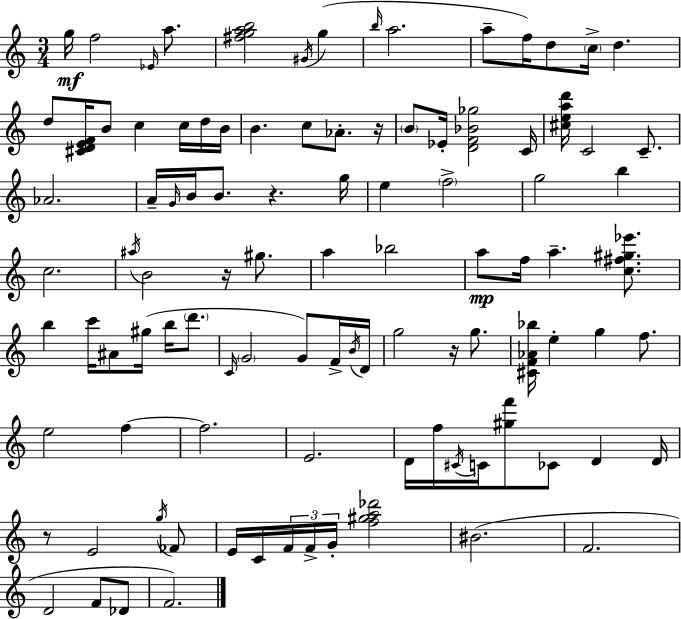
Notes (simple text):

G5/s F5/h {Eb4/s} A5/e. [F#5,G5,A5,B5]/h {G#4/s} G5/q {B5/s} A5/h. A5/e F5/s D5/e C5/s D5/q. D5/e [C#4,D4,E4,F4]/s B4/e C5/q C5/s D5/s B4/s B4/q. C5/e Ab4/e. R/s B4/e Eb4/s [D4,F4,Bb4,Gb5]/h C4/s [C#5,E5,A5,D6]/s C4/h C4/e. Ab4/h. A4/s {G4/s} B4/s B4/e. R/q. G5/s E5/q F5/h G5/h B5/q C5/h. {A#5/s} B4/h R/s G#5/e. A5/q Bb5/h A5/e F5/s A5/q. [C5,F#5,G#5,Eb6]/e. B5/q C6/s A#4/e G#5/s B5/s D6/e. {C4/s} G4/h G4/e F4/s {B4/s} D4/s G5/h R/s G5/e. [C#4,F4,Ab4,Bb5]/s E5/q G5/q F5/e. E5/h F5/q F5/h. E4/h. D4/s F5/s {C#4/s} C4/s [G#5,F6]/e Cb4/e D4/q D4/s R/e E4/h {G5/s} Fb4/e E4/s C4/s 3(F4/s F4/s G4/s) [F5,G#5,A5,Db6]/h B#4/h. F4/h. D4/h F4/e Db4/e F4/h.